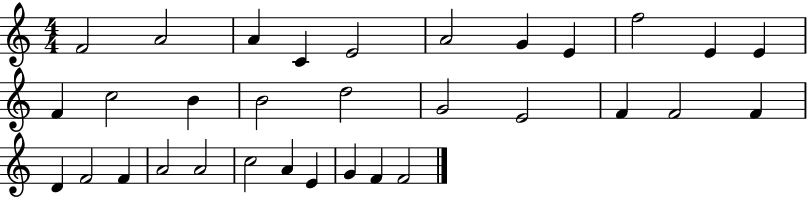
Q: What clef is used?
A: treble